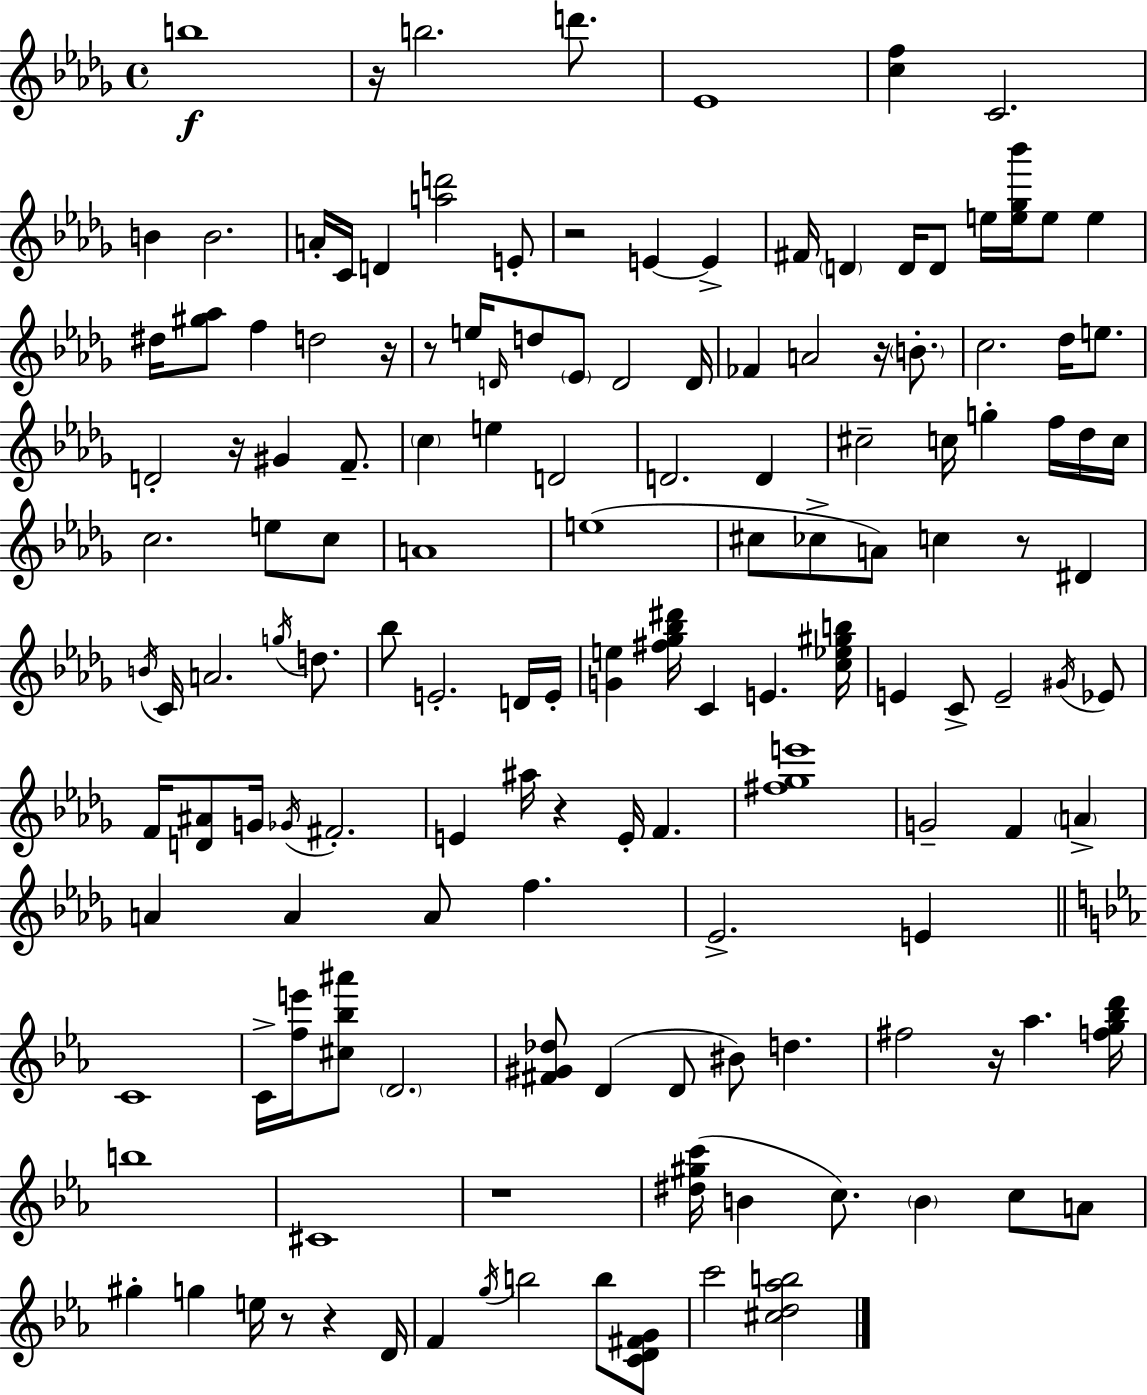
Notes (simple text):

B5/w R/s B5/h. D6/e. Eb4/w [C5,F5]/q C4/h. B4/q B4/h. A4/s C4/s D4/q [A5,D6]/h E4/e R/h E4/q E4/q F#4/s D4/q D4/s D4/e E5/s [E5,Gb5,Bb6]/s E5/e E5/q D#5/s [G#5,Ab5]/e F5/q D5/h R/s R/e E5/s {D4/s} D5/e Eb4/e D4/h D4/s Fb4/q A4/h R/s B4/e. C5/h. Db5/s E5/e. D4/h R/s G#4/q F4/e. C5/q E5/q D4/h D4/h. D4/q C#5/h C5/s G5/q F5/s Db5/s C5/s C5/h. E5/e C5/e A4/w E5/w C#5/e Cb5/e A4/e C5/q R/e D#4/q {B4/s} C4/s A4/h. {G5/s} D5/e. Bb5/e E4/h. D4/s E4/s [G4,E5]/q [F#5,Gb5,Bb5,D#6]/s C4/q E4/q. [C5,Eb5,G#5,B5]/s E4/q C4/e E4/h {G#4/s} Eb4/e F4/s [D4,A#4]/e G4/s {Gb4/s} F#4/h. E4/q A#5/s R/q E4/s F4/q. [F#5,Gb5,E6]/w G4/h F4/q A4/q A4/q A4/q A4/e F5/q. Eb4/h. E4/q C4/w C4/s [F5,E6]/s [C#5,Bb5,A#6]/e D4/h. [F#4,G#4,Db5]/e D4/q D4/e B#4/e D5/q. F#5/h R/s Ab5/q. [F5,G5,Bb5,D6]/s B5/w C#4/w R/w [D#5,G#5,C6]/s B4/q C5/e. B4/q C5/e A4/e G#5/q G5/q E5/s R/e R/q D4/s F4/q {G5/s} B5/h B5/e [C4,D4,F#4,G4]/e C6/h [C#5,D5,Ab5,B5]/h